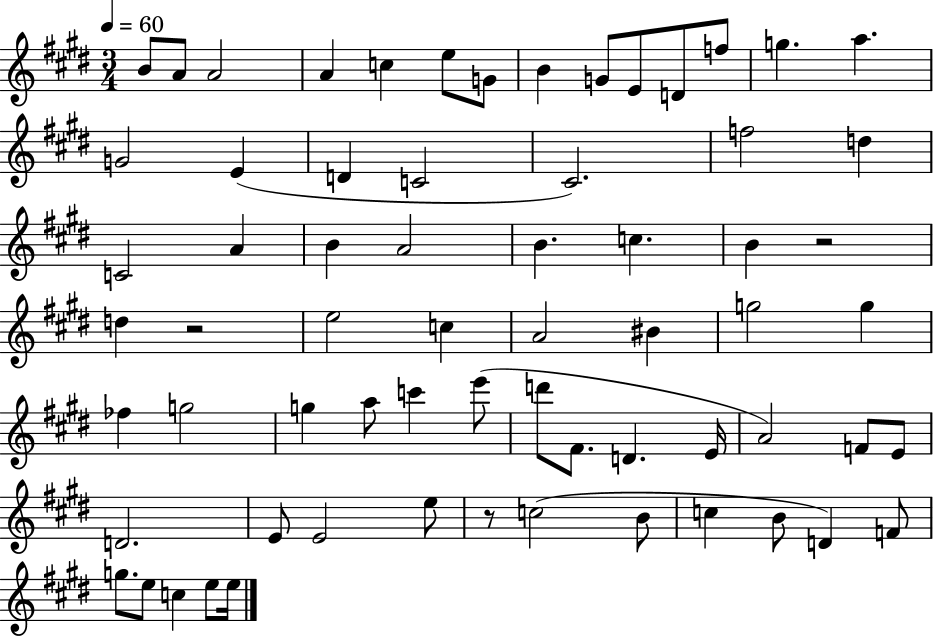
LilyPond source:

{
  \clef treble
  \numericTimeSignature
  \time 3/4
  \key e \major
  \tempo 4 = 60
  b'8 a'8 a'2 | a'4 c''4 e''8 g'8 | b'4 g'8 e'8 d'8 f''8 | g''4. a''4. | \break g'2 e'4( | d'4 c'2 | cis'2.) | f''2 d''4 | \break c'2 a'4 | b'4 a'2 | b'4. c''4. | b'4 r2 | \break d''4 r2 | e''2 c''4 | a'2 bis'4 | g''2 g''4 | \break fes''4 g''2 | g''4 a''8 c'''4 e'''8( | d'''8 fis'8. d'4. e'16 | a'2) f'8 e'8 | \break d'2. | e'8 e'2 e''8 | r8 c''2( b'8 | c''4 b'8 d'4) f'8 | \break g''8. e''8 c''4 e''8 e''16 | \bar "|."
}